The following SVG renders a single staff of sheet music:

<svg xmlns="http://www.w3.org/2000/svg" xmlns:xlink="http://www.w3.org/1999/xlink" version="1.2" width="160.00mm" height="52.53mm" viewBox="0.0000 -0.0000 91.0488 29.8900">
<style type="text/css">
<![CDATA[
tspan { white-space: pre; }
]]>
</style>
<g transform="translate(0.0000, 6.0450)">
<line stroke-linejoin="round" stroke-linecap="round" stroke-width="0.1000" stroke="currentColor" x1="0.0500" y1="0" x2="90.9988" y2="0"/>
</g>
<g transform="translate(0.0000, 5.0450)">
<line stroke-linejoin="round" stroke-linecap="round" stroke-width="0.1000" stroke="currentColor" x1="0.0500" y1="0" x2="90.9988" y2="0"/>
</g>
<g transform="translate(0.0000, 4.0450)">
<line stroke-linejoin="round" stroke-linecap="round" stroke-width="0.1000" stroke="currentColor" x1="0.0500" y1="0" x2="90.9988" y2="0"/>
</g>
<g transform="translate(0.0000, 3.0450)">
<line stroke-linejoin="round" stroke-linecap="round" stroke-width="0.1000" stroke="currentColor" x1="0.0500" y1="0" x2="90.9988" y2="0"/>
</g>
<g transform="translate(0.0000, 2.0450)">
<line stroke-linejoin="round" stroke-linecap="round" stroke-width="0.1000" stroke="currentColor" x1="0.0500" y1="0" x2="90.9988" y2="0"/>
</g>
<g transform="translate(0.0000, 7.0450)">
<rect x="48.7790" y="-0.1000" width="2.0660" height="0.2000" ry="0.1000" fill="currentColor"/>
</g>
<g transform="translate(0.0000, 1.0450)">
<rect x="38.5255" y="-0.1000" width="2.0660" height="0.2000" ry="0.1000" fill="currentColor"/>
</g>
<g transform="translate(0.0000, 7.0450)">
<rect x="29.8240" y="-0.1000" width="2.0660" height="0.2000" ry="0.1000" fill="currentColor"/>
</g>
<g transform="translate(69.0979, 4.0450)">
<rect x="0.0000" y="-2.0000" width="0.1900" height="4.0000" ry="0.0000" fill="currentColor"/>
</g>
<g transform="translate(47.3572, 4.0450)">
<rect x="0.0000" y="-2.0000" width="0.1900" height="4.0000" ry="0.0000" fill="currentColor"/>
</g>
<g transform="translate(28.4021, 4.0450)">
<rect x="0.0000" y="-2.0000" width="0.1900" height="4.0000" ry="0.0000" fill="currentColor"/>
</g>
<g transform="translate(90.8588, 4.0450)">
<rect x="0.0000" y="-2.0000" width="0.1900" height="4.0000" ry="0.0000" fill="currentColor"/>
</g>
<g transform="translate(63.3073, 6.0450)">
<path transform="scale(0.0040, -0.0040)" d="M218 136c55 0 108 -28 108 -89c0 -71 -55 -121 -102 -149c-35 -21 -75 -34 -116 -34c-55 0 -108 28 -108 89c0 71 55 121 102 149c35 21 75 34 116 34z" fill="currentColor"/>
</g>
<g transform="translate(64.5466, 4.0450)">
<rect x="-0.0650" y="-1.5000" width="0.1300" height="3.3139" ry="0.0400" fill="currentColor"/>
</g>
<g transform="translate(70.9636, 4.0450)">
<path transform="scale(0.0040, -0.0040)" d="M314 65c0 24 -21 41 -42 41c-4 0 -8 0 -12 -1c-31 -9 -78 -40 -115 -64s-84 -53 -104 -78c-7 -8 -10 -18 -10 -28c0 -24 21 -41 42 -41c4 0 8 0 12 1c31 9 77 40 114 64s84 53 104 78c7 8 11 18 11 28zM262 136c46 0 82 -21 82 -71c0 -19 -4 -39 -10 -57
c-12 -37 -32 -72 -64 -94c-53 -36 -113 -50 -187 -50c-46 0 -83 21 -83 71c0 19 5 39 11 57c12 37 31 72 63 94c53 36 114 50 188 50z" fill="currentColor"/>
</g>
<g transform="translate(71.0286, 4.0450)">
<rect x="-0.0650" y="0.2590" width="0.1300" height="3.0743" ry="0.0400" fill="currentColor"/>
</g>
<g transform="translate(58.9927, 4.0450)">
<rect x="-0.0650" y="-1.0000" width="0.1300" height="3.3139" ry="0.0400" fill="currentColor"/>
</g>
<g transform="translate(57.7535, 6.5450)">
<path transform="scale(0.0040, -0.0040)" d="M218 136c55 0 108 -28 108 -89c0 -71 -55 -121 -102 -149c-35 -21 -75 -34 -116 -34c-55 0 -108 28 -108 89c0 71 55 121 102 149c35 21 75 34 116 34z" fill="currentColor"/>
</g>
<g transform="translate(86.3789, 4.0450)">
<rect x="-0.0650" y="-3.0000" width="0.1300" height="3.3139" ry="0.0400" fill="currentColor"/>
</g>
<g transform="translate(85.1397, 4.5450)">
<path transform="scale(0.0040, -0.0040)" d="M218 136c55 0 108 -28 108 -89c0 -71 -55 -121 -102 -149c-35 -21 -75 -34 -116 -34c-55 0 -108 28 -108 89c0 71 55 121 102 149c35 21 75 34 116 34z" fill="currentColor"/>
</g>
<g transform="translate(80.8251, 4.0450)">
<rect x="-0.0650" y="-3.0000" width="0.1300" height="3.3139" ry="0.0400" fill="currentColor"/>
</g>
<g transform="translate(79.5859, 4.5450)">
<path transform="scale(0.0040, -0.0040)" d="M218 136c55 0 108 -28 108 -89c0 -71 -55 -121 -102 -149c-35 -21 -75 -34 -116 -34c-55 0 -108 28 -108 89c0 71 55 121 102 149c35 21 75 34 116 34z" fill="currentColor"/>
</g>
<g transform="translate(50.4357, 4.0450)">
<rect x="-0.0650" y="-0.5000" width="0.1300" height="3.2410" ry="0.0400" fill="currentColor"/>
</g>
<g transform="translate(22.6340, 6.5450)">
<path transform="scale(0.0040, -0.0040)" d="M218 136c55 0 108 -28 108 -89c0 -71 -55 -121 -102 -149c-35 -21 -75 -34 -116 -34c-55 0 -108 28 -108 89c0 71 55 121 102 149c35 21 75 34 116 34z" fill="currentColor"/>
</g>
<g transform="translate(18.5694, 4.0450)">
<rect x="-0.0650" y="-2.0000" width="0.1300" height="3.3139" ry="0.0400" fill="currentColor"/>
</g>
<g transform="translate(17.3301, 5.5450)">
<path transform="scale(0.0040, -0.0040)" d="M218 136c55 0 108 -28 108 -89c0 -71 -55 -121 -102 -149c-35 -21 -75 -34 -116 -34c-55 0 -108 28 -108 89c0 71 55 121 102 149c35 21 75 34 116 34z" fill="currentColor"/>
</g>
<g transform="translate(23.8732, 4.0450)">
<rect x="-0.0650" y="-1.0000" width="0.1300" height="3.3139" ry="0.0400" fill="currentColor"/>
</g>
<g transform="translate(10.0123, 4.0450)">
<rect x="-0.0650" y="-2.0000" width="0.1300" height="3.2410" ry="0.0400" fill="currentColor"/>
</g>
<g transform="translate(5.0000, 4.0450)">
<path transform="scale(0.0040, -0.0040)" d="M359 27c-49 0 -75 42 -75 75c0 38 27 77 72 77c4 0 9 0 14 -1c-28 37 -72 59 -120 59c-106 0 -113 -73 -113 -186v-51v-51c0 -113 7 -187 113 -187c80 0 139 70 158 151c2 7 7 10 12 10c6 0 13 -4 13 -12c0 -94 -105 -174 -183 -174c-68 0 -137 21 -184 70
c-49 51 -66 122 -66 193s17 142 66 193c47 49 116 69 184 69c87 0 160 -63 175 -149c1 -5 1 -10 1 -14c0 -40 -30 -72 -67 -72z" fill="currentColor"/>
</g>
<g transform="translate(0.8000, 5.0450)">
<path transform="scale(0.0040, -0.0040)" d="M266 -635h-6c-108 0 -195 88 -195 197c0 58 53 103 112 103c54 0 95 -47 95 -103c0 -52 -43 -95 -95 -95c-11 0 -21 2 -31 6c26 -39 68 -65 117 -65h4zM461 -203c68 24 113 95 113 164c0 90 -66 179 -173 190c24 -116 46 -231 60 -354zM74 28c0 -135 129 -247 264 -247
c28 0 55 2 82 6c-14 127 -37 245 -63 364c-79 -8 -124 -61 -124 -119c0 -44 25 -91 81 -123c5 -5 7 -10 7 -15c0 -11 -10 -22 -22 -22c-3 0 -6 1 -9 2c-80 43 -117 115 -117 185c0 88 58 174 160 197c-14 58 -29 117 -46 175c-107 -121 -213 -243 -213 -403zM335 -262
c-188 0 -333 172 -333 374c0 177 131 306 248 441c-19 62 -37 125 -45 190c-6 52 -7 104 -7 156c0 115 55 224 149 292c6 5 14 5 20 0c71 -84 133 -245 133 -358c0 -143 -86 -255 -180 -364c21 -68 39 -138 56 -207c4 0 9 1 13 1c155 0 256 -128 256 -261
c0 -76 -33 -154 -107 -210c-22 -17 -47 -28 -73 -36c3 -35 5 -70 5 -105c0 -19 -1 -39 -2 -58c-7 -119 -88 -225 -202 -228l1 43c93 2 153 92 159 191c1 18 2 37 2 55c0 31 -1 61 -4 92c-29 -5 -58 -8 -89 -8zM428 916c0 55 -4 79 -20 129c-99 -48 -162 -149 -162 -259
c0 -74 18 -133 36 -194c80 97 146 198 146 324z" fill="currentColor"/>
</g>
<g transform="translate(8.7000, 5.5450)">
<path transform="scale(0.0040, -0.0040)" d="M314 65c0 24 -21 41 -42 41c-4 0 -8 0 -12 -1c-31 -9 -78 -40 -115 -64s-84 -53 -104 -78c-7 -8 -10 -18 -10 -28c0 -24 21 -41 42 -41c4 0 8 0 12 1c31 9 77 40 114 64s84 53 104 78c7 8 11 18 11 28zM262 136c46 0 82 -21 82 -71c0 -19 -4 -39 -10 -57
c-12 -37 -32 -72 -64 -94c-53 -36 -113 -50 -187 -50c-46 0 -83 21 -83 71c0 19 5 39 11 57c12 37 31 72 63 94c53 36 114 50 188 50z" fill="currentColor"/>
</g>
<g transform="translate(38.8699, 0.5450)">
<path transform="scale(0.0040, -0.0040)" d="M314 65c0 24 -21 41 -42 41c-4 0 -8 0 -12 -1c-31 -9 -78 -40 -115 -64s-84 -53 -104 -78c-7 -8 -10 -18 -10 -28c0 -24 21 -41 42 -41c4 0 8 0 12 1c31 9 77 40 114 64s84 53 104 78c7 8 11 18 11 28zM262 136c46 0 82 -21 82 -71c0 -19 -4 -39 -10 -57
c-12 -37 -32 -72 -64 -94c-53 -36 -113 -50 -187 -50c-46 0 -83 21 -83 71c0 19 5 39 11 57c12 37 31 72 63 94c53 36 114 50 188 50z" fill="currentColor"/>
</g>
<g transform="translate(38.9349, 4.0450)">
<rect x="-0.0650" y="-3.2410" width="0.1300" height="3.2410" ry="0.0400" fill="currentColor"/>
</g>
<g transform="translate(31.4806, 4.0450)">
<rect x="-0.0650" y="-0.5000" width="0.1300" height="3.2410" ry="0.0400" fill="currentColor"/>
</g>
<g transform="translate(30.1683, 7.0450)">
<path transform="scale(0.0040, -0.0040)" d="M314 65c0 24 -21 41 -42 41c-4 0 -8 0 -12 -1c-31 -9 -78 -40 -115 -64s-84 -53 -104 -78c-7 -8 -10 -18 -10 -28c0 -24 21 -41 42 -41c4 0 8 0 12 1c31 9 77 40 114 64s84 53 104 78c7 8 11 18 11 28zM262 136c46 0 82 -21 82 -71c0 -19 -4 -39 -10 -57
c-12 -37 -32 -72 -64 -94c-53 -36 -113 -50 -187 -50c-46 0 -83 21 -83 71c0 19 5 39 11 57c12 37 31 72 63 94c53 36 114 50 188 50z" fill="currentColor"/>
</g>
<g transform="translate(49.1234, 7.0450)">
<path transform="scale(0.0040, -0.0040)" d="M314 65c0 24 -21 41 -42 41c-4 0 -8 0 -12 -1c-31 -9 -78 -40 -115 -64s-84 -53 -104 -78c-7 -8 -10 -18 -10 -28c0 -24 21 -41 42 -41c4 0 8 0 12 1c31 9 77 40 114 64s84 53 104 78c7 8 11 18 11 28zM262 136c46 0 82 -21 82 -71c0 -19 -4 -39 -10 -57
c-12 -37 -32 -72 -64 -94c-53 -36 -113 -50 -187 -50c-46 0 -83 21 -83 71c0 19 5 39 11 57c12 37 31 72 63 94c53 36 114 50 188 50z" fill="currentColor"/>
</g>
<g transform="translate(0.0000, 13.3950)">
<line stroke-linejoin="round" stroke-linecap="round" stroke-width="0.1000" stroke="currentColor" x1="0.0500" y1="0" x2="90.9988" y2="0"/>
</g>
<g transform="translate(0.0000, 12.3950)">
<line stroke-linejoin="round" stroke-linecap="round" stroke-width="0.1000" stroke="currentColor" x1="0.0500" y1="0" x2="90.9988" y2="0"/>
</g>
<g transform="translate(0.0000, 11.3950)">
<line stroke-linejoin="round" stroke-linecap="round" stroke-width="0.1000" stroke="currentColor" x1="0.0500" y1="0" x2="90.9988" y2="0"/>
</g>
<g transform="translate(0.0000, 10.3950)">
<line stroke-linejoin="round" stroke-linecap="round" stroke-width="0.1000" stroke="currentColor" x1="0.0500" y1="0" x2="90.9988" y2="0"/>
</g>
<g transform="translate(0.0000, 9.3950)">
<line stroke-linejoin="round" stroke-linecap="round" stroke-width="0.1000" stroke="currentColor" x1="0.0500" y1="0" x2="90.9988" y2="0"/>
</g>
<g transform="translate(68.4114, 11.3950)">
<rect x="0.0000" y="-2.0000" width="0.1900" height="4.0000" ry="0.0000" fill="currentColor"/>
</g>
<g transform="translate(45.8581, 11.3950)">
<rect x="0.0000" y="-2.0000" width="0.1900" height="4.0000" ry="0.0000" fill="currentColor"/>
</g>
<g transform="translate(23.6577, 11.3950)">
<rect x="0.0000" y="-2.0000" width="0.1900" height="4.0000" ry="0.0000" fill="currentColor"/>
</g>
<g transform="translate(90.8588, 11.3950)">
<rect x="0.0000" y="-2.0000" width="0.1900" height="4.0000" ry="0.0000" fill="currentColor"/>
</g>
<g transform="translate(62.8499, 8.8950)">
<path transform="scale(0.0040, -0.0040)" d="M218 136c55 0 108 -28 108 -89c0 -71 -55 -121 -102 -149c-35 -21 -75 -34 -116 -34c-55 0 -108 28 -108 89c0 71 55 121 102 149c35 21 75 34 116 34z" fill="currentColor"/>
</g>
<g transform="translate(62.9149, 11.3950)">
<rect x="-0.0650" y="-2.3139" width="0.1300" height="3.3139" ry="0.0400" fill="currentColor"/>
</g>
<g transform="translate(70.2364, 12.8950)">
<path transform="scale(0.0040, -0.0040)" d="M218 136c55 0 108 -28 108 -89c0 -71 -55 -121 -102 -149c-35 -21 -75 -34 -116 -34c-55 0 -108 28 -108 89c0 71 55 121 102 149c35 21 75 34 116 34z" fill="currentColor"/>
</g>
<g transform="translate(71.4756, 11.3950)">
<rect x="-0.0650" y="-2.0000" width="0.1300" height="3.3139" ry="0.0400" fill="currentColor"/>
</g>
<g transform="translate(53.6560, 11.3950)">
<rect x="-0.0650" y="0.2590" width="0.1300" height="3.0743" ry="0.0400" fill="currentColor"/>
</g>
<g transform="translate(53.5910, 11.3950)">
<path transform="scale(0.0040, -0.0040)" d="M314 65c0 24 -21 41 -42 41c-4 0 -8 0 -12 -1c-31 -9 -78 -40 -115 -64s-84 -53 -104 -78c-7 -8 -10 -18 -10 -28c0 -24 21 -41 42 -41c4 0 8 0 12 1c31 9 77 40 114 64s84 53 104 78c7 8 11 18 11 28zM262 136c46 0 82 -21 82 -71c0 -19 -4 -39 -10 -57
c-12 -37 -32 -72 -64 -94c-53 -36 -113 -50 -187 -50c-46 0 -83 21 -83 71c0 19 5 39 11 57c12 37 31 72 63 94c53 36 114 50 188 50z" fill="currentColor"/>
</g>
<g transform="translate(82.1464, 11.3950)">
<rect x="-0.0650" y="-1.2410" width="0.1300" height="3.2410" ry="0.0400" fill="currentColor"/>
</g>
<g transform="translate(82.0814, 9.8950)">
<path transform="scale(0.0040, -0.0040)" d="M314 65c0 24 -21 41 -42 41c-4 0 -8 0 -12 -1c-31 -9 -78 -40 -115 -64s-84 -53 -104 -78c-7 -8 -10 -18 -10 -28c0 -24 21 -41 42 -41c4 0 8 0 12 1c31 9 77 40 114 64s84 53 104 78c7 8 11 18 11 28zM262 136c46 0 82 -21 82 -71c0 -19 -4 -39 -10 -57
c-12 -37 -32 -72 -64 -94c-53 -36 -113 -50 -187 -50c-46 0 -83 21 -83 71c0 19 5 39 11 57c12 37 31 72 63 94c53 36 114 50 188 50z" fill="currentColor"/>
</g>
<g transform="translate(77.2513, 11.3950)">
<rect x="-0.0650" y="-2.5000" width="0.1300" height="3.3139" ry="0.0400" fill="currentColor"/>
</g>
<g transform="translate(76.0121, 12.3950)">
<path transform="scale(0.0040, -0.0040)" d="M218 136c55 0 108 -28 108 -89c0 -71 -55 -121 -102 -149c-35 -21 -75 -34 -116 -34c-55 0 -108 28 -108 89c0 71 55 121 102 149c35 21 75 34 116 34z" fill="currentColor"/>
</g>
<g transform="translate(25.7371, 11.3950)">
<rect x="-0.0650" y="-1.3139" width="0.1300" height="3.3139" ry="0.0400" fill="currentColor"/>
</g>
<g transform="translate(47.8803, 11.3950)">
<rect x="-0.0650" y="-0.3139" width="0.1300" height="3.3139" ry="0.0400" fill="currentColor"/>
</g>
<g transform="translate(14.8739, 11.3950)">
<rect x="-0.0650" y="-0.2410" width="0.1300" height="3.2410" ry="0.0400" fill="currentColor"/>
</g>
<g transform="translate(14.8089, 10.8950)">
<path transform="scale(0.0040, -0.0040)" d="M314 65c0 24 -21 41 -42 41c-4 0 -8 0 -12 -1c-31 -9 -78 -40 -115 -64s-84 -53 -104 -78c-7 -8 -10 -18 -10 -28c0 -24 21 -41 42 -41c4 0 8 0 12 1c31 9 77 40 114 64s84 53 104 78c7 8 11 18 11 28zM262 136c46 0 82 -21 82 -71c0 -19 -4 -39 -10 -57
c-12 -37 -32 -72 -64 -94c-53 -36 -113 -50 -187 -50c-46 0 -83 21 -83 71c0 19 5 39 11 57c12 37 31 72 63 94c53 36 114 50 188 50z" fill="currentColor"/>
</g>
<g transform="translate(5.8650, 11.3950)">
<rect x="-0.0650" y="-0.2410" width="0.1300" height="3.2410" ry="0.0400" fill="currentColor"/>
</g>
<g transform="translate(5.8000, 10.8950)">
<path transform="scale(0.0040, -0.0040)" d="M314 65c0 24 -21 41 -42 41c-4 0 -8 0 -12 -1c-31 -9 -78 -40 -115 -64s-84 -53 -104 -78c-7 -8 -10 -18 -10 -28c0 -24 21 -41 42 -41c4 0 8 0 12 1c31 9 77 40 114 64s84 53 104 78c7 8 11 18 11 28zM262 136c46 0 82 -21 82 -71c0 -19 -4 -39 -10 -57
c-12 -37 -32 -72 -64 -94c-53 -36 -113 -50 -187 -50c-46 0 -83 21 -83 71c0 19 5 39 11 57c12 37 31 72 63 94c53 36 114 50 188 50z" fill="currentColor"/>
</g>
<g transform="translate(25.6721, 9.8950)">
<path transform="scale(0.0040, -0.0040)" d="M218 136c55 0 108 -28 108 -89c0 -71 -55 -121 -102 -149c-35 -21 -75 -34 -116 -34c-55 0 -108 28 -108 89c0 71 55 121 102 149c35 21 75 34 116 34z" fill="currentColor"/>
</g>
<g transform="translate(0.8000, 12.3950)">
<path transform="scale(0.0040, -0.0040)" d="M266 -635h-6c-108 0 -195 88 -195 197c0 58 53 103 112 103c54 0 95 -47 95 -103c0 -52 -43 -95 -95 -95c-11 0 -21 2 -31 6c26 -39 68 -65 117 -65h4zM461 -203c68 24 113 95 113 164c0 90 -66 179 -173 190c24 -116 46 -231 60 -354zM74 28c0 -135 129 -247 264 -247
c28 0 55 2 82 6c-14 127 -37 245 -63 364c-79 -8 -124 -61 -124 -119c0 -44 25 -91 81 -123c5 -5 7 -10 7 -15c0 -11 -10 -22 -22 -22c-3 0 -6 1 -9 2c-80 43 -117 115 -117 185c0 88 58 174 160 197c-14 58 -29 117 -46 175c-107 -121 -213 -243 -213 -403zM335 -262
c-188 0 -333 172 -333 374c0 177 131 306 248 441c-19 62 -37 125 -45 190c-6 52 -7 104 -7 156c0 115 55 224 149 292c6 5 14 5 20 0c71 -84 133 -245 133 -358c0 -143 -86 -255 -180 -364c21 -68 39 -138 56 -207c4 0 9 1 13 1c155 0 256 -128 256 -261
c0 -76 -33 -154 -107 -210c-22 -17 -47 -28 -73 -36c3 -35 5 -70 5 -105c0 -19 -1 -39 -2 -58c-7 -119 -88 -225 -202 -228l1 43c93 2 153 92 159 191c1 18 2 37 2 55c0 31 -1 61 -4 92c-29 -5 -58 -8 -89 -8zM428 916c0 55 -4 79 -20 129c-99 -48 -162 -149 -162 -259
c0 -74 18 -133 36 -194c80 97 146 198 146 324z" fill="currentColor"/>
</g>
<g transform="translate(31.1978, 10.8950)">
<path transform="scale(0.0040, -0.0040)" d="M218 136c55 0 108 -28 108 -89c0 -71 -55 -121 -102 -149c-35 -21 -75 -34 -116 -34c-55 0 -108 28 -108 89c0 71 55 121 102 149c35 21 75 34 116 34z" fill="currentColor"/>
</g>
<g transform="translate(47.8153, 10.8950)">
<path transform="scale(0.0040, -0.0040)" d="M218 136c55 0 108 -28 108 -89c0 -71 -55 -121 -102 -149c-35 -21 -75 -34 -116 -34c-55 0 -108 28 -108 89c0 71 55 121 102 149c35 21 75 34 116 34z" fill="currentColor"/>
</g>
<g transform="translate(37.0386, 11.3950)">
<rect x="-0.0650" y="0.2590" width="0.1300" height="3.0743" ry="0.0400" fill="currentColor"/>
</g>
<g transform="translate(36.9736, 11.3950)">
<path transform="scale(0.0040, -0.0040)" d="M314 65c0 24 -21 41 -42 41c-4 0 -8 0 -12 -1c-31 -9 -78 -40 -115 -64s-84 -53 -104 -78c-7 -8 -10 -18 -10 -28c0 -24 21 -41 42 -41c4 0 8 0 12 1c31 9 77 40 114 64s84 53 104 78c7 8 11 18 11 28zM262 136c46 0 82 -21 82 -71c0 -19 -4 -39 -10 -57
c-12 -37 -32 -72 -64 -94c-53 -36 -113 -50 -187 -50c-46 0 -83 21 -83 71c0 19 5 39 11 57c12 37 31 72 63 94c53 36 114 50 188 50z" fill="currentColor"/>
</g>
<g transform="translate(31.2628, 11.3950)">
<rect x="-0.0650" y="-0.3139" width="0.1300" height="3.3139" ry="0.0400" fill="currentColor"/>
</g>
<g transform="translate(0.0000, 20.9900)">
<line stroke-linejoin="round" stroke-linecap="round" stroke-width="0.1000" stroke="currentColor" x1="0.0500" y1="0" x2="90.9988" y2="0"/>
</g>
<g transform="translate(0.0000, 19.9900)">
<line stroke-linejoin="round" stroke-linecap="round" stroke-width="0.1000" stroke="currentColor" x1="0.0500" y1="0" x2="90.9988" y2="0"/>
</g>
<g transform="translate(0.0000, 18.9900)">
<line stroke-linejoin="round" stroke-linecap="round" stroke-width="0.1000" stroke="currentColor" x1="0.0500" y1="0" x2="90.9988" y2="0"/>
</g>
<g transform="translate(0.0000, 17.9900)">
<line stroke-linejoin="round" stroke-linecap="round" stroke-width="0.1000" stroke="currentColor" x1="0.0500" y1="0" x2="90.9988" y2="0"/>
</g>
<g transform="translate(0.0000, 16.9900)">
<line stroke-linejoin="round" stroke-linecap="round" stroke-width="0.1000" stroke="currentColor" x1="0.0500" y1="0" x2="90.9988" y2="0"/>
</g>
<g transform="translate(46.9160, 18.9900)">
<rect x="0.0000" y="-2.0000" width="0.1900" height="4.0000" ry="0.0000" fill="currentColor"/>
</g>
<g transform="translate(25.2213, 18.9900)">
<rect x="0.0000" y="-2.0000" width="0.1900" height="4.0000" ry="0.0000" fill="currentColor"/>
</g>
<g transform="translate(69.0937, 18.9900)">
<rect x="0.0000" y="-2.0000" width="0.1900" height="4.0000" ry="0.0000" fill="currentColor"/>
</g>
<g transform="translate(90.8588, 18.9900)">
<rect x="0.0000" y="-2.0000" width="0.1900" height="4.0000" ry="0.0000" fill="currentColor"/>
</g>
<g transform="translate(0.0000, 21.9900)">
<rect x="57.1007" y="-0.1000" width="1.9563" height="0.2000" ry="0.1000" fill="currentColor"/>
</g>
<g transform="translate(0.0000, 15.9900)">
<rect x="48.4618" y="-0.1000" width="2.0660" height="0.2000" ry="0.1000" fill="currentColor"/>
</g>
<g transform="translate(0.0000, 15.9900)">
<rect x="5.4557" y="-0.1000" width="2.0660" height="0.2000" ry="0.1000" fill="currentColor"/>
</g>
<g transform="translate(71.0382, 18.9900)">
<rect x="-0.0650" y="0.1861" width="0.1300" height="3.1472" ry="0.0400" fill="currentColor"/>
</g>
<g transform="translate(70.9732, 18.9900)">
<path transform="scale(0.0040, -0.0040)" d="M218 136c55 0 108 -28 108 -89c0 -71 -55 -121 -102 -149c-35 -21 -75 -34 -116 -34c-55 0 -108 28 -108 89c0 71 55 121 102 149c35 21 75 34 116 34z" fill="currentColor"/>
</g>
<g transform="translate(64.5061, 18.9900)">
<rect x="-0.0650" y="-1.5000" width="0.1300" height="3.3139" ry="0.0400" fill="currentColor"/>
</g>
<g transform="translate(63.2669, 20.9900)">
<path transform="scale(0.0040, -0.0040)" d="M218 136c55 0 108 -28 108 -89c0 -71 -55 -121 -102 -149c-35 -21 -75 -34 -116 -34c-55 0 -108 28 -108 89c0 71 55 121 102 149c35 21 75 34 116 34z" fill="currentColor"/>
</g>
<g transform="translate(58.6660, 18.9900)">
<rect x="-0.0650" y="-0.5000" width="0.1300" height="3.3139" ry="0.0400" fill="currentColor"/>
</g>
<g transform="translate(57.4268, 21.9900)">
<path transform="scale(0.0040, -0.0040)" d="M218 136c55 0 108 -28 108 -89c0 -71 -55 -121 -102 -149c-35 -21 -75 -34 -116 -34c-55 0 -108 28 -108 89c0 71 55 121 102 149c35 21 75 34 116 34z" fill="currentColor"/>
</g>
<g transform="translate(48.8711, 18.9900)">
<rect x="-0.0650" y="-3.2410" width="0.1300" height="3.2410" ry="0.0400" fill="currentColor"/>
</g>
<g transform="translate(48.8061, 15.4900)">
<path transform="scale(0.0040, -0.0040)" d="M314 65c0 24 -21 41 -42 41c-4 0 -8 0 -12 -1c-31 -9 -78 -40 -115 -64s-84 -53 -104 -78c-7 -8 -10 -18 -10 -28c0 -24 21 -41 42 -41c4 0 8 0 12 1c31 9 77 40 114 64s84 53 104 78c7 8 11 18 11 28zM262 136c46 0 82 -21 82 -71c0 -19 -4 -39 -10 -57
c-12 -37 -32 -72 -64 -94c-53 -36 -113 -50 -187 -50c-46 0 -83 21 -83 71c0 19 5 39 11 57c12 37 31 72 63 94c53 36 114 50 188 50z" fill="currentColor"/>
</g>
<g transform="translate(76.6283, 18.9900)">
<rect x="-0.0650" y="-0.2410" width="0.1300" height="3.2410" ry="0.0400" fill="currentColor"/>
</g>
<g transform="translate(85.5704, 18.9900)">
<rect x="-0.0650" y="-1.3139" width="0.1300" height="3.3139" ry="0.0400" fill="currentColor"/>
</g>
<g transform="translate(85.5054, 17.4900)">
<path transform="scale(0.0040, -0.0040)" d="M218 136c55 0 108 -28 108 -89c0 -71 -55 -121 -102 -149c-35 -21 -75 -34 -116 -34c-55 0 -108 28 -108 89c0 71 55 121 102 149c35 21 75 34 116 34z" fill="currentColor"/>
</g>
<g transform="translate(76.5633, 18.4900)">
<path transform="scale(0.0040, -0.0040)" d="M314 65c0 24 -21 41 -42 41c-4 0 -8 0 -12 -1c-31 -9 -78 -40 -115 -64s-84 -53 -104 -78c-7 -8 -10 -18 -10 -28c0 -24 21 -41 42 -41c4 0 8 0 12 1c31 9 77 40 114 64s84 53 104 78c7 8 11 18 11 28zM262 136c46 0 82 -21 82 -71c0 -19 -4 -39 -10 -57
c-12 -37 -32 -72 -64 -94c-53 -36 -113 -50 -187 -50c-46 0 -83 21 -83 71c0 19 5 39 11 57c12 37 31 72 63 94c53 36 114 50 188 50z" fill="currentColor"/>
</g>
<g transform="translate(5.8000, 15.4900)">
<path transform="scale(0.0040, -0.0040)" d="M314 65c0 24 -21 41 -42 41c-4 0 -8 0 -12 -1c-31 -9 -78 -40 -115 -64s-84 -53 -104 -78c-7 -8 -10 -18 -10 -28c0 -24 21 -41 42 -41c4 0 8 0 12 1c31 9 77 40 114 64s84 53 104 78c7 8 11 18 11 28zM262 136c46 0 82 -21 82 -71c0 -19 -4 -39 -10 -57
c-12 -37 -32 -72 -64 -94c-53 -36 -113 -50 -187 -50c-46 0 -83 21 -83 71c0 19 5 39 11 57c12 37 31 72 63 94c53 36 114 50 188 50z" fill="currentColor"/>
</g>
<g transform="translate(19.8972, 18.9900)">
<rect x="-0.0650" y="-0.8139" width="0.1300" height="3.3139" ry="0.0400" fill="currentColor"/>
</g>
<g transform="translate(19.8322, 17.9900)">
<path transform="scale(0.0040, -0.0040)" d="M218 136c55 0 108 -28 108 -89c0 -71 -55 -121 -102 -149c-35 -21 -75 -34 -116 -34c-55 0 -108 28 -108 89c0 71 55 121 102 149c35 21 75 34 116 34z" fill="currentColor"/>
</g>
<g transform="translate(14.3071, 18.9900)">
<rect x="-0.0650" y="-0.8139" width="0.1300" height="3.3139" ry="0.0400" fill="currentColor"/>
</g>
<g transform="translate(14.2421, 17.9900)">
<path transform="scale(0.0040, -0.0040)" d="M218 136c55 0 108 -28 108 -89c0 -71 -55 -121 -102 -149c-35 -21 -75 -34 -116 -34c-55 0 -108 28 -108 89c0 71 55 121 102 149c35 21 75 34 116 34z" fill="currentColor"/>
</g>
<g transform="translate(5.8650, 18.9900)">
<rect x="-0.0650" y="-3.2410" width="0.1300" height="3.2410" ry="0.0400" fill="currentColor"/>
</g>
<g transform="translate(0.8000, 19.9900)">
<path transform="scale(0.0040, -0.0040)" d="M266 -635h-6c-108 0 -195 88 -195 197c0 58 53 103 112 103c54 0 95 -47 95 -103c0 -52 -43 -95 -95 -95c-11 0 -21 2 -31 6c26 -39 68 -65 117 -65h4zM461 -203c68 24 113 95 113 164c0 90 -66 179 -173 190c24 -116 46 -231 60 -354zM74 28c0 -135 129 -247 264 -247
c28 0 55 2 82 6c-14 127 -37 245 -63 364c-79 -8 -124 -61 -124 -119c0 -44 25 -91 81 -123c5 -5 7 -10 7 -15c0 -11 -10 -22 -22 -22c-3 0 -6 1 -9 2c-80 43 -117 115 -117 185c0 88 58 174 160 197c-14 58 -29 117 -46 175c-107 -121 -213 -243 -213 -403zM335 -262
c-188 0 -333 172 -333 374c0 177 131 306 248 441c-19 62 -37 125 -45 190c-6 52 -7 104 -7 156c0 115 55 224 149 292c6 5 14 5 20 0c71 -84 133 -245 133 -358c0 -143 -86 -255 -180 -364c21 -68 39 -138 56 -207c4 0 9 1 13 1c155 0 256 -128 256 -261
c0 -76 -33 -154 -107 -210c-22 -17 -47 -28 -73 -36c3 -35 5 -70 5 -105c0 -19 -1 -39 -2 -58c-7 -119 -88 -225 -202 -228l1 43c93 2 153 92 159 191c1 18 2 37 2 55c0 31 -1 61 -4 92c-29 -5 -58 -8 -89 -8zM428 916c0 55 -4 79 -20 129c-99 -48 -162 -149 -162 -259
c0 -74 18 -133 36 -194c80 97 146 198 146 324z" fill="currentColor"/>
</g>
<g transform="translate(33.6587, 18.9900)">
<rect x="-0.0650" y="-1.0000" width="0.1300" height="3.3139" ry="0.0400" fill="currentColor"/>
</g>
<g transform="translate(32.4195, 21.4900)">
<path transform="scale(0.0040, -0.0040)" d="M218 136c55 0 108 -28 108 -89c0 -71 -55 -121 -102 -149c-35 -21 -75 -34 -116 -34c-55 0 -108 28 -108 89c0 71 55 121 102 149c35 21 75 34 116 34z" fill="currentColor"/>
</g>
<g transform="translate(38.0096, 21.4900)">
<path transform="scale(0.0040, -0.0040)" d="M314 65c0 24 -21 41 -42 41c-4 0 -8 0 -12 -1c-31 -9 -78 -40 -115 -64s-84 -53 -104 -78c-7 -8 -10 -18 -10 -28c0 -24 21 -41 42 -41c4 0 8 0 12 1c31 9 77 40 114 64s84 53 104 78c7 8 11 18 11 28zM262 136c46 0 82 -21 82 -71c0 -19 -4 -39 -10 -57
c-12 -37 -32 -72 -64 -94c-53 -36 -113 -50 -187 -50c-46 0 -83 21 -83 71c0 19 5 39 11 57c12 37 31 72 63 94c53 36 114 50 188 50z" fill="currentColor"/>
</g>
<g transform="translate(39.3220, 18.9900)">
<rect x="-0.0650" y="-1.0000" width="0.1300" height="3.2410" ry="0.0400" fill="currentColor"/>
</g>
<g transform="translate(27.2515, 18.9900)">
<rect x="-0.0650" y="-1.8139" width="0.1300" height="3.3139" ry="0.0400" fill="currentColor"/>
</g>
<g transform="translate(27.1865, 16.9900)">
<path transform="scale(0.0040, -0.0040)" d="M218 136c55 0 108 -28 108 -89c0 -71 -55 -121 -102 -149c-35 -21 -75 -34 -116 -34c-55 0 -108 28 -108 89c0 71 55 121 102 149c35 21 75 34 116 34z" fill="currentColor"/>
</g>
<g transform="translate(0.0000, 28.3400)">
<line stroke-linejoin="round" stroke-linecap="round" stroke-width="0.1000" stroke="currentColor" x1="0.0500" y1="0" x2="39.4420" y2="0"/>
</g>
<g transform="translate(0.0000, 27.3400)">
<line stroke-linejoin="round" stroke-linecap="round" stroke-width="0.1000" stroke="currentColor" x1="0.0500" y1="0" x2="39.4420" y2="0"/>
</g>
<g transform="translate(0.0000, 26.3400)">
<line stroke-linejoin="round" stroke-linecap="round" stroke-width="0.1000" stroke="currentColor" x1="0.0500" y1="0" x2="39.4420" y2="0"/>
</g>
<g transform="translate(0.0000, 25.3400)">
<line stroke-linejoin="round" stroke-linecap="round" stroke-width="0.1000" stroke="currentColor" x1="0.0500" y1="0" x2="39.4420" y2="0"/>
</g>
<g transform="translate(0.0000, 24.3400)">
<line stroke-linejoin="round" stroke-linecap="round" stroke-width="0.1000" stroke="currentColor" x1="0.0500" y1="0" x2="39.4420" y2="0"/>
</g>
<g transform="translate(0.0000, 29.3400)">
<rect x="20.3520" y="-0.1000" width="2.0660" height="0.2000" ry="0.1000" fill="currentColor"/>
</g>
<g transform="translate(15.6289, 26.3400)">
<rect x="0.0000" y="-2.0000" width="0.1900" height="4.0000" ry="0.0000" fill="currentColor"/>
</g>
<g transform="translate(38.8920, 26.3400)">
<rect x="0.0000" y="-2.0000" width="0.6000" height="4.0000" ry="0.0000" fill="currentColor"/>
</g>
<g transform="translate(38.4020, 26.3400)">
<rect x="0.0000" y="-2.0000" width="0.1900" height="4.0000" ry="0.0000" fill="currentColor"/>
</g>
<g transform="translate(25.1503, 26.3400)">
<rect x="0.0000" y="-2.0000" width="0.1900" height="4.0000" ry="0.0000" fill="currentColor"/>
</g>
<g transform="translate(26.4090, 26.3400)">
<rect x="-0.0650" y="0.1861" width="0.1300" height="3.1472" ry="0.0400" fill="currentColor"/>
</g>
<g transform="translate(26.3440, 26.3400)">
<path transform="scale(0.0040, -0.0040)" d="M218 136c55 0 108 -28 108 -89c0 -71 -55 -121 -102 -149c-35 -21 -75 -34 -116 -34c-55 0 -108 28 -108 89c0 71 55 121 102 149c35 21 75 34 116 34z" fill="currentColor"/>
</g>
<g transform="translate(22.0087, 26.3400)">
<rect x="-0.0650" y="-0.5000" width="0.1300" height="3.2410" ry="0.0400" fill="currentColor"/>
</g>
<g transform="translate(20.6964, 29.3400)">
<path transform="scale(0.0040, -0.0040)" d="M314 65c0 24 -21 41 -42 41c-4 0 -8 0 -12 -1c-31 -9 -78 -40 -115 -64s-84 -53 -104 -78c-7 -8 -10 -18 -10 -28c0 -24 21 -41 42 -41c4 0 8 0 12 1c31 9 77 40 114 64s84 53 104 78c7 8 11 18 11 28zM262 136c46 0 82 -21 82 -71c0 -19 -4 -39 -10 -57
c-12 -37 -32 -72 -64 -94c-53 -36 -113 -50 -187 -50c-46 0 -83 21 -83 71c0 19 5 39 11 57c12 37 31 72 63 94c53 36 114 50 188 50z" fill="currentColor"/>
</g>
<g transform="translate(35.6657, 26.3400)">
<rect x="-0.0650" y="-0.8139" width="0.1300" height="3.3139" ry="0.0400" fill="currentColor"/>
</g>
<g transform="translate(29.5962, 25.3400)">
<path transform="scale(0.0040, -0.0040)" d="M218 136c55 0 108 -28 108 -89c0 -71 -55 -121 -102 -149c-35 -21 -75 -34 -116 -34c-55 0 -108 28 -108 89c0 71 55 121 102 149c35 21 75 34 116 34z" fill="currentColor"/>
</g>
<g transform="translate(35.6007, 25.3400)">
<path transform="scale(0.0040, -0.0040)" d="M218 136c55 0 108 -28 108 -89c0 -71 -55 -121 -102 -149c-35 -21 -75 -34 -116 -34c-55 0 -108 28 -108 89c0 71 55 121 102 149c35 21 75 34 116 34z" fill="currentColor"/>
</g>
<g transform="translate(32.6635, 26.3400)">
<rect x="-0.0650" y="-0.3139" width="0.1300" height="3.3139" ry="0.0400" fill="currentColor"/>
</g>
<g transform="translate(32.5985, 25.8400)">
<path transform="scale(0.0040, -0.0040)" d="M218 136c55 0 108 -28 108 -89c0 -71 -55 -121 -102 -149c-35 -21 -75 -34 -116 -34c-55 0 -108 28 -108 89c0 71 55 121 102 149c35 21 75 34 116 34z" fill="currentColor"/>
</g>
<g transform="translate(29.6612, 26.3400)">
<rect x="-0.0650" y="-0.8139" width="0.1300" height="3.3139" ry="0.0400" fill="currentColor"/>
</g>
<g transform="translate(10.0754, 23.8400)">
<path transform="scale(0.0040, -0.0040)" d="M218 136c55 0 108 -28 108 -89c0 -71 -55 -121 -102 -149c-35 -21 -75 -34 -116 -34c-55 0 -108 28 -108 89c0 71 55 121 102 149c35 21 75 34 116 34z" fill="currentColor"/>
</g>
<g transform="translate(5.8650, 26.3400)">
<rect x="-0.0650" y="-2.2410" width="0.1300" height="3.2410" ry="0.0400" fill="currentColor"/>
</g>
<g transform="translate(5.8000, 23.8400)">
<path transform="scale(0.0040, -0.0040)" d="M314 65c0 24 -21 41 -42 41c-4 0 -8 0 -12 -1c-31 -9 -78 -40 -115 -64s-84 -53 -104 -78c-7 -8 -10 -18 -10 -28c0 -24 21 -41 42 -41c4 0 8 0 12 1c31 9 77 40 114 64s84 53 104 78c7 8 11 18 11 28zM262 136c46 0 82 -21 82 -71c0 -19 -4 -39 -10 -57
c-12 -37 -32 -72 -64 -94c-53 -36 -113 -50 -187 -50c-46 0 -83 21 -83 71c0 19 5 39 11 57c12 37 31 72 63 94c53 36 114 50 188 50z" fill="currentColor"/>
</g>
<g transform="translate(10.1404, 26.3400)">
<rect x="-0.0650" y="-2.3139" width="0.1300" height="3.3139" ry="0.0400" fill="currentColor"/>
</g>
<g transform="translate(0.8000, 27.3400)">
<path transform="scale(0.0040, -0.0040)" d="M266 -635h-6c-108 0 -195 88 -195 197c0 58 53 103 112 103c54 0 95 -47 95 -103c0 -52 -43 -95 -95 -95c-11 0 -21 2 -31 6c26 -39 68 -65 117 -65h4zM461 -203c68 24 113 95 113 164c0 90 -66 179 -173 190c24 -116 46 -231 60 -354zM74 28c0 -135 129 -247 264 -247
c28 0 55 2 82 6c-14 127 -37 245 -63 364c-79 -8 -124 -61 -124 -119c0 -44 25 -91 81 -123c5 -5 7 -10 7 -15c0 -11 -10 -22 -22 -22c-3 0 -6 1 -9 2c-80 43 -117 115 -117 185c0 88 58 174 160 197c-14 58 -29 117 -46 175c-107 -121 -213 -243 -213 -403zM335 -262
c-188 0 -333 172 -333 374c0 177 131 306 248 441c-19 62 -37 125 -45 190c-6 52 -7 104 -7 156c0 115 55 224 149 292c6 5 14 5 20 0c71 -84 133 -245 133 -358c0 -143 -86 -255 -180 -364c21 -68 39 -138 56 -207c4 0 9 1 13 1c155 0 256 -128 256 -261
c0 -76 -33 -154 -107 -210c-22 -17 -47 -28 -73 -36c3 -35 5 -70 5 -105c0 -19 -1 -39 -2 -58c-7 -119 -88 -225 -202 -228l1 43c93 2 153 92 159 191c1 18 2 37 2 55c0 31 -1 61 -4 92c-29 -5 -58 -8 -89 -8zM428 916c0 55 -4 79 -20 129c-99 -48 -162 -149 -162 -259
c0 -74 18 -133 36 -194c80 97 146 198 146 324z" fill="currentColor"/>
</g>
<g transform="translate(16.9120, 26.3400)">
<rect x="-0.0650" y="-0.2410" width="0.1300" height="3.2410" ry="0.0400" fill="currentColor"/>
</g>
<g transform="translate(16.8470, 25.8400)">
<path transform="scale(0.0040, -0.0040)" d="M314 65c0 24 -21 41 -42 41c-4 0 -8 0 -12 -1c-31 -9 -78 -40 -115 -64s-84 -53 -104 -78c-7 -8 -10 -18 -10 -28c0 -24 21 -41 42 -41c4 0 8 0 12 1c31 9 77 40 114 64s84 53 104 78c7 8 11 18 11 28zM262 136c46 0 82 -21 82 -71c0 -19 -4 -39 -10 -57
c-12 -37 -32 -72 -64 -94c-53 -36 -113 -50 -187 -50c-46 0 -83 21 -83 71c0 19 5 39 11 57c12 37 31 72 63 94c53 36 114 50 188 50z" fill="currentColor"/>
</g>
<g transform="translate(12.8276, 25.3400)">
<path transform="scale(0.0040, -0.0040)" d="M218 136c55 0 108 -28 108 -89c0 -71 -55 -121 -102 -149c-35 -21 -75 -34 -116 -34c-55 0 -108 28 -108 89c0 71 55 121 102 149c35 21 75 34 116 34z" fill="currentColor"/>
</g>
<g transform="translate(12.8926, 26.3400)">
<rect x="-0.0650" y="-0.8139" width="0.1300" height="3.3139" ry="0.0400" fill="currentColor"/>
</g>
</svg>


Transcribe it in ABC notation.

X:1
T:
M:C
L:1/8
K:C
F4 F2 D2 | C4 b4 | C4 D2 E2 | B4 A2 A2 |
c4 c4 | e2 c2 B4 | c2 B4 g2 | F2 G2 e4 |
b4 d2 d2 | f2 D2 D4 | b4 C2 E2 | B2 c4 e2 |
g4 g2 d2 | c4 C4 | B2 d2 c2 d2 |]